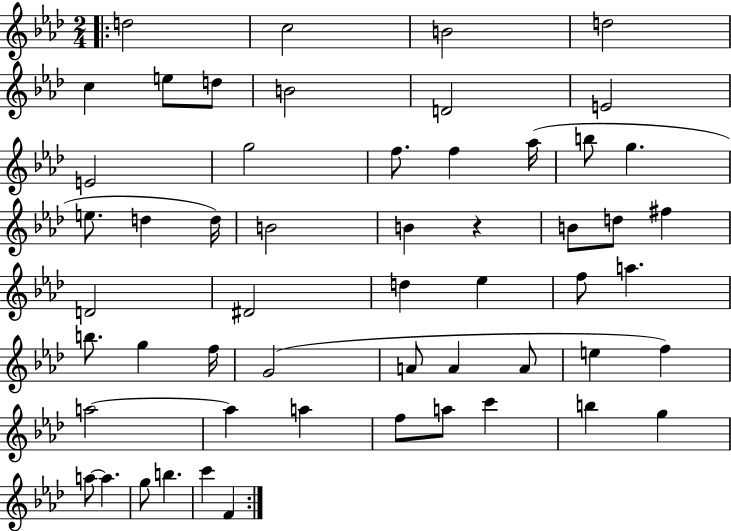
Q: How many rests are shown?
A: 1